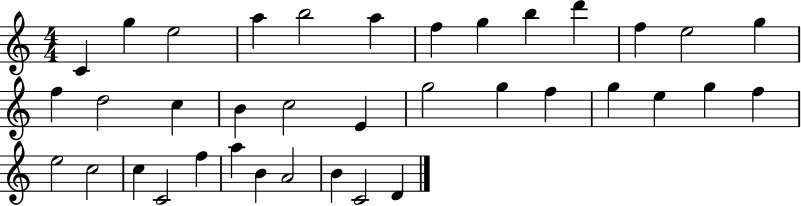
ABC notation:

X:1
T:
M:4/4
L:1/8
K:C
C2 g2 e4 | a2 b4 a2 | f2 g2 b2 d'2 | f2 e4 g2 |
f2 d4 c2 | B2 c4 E2 | g4 g2 f2 | g2 e2 g2 f2 |
e4 c4 | c2 C4 f2 | a2 B2 A4 | B2 C4 D2 |]